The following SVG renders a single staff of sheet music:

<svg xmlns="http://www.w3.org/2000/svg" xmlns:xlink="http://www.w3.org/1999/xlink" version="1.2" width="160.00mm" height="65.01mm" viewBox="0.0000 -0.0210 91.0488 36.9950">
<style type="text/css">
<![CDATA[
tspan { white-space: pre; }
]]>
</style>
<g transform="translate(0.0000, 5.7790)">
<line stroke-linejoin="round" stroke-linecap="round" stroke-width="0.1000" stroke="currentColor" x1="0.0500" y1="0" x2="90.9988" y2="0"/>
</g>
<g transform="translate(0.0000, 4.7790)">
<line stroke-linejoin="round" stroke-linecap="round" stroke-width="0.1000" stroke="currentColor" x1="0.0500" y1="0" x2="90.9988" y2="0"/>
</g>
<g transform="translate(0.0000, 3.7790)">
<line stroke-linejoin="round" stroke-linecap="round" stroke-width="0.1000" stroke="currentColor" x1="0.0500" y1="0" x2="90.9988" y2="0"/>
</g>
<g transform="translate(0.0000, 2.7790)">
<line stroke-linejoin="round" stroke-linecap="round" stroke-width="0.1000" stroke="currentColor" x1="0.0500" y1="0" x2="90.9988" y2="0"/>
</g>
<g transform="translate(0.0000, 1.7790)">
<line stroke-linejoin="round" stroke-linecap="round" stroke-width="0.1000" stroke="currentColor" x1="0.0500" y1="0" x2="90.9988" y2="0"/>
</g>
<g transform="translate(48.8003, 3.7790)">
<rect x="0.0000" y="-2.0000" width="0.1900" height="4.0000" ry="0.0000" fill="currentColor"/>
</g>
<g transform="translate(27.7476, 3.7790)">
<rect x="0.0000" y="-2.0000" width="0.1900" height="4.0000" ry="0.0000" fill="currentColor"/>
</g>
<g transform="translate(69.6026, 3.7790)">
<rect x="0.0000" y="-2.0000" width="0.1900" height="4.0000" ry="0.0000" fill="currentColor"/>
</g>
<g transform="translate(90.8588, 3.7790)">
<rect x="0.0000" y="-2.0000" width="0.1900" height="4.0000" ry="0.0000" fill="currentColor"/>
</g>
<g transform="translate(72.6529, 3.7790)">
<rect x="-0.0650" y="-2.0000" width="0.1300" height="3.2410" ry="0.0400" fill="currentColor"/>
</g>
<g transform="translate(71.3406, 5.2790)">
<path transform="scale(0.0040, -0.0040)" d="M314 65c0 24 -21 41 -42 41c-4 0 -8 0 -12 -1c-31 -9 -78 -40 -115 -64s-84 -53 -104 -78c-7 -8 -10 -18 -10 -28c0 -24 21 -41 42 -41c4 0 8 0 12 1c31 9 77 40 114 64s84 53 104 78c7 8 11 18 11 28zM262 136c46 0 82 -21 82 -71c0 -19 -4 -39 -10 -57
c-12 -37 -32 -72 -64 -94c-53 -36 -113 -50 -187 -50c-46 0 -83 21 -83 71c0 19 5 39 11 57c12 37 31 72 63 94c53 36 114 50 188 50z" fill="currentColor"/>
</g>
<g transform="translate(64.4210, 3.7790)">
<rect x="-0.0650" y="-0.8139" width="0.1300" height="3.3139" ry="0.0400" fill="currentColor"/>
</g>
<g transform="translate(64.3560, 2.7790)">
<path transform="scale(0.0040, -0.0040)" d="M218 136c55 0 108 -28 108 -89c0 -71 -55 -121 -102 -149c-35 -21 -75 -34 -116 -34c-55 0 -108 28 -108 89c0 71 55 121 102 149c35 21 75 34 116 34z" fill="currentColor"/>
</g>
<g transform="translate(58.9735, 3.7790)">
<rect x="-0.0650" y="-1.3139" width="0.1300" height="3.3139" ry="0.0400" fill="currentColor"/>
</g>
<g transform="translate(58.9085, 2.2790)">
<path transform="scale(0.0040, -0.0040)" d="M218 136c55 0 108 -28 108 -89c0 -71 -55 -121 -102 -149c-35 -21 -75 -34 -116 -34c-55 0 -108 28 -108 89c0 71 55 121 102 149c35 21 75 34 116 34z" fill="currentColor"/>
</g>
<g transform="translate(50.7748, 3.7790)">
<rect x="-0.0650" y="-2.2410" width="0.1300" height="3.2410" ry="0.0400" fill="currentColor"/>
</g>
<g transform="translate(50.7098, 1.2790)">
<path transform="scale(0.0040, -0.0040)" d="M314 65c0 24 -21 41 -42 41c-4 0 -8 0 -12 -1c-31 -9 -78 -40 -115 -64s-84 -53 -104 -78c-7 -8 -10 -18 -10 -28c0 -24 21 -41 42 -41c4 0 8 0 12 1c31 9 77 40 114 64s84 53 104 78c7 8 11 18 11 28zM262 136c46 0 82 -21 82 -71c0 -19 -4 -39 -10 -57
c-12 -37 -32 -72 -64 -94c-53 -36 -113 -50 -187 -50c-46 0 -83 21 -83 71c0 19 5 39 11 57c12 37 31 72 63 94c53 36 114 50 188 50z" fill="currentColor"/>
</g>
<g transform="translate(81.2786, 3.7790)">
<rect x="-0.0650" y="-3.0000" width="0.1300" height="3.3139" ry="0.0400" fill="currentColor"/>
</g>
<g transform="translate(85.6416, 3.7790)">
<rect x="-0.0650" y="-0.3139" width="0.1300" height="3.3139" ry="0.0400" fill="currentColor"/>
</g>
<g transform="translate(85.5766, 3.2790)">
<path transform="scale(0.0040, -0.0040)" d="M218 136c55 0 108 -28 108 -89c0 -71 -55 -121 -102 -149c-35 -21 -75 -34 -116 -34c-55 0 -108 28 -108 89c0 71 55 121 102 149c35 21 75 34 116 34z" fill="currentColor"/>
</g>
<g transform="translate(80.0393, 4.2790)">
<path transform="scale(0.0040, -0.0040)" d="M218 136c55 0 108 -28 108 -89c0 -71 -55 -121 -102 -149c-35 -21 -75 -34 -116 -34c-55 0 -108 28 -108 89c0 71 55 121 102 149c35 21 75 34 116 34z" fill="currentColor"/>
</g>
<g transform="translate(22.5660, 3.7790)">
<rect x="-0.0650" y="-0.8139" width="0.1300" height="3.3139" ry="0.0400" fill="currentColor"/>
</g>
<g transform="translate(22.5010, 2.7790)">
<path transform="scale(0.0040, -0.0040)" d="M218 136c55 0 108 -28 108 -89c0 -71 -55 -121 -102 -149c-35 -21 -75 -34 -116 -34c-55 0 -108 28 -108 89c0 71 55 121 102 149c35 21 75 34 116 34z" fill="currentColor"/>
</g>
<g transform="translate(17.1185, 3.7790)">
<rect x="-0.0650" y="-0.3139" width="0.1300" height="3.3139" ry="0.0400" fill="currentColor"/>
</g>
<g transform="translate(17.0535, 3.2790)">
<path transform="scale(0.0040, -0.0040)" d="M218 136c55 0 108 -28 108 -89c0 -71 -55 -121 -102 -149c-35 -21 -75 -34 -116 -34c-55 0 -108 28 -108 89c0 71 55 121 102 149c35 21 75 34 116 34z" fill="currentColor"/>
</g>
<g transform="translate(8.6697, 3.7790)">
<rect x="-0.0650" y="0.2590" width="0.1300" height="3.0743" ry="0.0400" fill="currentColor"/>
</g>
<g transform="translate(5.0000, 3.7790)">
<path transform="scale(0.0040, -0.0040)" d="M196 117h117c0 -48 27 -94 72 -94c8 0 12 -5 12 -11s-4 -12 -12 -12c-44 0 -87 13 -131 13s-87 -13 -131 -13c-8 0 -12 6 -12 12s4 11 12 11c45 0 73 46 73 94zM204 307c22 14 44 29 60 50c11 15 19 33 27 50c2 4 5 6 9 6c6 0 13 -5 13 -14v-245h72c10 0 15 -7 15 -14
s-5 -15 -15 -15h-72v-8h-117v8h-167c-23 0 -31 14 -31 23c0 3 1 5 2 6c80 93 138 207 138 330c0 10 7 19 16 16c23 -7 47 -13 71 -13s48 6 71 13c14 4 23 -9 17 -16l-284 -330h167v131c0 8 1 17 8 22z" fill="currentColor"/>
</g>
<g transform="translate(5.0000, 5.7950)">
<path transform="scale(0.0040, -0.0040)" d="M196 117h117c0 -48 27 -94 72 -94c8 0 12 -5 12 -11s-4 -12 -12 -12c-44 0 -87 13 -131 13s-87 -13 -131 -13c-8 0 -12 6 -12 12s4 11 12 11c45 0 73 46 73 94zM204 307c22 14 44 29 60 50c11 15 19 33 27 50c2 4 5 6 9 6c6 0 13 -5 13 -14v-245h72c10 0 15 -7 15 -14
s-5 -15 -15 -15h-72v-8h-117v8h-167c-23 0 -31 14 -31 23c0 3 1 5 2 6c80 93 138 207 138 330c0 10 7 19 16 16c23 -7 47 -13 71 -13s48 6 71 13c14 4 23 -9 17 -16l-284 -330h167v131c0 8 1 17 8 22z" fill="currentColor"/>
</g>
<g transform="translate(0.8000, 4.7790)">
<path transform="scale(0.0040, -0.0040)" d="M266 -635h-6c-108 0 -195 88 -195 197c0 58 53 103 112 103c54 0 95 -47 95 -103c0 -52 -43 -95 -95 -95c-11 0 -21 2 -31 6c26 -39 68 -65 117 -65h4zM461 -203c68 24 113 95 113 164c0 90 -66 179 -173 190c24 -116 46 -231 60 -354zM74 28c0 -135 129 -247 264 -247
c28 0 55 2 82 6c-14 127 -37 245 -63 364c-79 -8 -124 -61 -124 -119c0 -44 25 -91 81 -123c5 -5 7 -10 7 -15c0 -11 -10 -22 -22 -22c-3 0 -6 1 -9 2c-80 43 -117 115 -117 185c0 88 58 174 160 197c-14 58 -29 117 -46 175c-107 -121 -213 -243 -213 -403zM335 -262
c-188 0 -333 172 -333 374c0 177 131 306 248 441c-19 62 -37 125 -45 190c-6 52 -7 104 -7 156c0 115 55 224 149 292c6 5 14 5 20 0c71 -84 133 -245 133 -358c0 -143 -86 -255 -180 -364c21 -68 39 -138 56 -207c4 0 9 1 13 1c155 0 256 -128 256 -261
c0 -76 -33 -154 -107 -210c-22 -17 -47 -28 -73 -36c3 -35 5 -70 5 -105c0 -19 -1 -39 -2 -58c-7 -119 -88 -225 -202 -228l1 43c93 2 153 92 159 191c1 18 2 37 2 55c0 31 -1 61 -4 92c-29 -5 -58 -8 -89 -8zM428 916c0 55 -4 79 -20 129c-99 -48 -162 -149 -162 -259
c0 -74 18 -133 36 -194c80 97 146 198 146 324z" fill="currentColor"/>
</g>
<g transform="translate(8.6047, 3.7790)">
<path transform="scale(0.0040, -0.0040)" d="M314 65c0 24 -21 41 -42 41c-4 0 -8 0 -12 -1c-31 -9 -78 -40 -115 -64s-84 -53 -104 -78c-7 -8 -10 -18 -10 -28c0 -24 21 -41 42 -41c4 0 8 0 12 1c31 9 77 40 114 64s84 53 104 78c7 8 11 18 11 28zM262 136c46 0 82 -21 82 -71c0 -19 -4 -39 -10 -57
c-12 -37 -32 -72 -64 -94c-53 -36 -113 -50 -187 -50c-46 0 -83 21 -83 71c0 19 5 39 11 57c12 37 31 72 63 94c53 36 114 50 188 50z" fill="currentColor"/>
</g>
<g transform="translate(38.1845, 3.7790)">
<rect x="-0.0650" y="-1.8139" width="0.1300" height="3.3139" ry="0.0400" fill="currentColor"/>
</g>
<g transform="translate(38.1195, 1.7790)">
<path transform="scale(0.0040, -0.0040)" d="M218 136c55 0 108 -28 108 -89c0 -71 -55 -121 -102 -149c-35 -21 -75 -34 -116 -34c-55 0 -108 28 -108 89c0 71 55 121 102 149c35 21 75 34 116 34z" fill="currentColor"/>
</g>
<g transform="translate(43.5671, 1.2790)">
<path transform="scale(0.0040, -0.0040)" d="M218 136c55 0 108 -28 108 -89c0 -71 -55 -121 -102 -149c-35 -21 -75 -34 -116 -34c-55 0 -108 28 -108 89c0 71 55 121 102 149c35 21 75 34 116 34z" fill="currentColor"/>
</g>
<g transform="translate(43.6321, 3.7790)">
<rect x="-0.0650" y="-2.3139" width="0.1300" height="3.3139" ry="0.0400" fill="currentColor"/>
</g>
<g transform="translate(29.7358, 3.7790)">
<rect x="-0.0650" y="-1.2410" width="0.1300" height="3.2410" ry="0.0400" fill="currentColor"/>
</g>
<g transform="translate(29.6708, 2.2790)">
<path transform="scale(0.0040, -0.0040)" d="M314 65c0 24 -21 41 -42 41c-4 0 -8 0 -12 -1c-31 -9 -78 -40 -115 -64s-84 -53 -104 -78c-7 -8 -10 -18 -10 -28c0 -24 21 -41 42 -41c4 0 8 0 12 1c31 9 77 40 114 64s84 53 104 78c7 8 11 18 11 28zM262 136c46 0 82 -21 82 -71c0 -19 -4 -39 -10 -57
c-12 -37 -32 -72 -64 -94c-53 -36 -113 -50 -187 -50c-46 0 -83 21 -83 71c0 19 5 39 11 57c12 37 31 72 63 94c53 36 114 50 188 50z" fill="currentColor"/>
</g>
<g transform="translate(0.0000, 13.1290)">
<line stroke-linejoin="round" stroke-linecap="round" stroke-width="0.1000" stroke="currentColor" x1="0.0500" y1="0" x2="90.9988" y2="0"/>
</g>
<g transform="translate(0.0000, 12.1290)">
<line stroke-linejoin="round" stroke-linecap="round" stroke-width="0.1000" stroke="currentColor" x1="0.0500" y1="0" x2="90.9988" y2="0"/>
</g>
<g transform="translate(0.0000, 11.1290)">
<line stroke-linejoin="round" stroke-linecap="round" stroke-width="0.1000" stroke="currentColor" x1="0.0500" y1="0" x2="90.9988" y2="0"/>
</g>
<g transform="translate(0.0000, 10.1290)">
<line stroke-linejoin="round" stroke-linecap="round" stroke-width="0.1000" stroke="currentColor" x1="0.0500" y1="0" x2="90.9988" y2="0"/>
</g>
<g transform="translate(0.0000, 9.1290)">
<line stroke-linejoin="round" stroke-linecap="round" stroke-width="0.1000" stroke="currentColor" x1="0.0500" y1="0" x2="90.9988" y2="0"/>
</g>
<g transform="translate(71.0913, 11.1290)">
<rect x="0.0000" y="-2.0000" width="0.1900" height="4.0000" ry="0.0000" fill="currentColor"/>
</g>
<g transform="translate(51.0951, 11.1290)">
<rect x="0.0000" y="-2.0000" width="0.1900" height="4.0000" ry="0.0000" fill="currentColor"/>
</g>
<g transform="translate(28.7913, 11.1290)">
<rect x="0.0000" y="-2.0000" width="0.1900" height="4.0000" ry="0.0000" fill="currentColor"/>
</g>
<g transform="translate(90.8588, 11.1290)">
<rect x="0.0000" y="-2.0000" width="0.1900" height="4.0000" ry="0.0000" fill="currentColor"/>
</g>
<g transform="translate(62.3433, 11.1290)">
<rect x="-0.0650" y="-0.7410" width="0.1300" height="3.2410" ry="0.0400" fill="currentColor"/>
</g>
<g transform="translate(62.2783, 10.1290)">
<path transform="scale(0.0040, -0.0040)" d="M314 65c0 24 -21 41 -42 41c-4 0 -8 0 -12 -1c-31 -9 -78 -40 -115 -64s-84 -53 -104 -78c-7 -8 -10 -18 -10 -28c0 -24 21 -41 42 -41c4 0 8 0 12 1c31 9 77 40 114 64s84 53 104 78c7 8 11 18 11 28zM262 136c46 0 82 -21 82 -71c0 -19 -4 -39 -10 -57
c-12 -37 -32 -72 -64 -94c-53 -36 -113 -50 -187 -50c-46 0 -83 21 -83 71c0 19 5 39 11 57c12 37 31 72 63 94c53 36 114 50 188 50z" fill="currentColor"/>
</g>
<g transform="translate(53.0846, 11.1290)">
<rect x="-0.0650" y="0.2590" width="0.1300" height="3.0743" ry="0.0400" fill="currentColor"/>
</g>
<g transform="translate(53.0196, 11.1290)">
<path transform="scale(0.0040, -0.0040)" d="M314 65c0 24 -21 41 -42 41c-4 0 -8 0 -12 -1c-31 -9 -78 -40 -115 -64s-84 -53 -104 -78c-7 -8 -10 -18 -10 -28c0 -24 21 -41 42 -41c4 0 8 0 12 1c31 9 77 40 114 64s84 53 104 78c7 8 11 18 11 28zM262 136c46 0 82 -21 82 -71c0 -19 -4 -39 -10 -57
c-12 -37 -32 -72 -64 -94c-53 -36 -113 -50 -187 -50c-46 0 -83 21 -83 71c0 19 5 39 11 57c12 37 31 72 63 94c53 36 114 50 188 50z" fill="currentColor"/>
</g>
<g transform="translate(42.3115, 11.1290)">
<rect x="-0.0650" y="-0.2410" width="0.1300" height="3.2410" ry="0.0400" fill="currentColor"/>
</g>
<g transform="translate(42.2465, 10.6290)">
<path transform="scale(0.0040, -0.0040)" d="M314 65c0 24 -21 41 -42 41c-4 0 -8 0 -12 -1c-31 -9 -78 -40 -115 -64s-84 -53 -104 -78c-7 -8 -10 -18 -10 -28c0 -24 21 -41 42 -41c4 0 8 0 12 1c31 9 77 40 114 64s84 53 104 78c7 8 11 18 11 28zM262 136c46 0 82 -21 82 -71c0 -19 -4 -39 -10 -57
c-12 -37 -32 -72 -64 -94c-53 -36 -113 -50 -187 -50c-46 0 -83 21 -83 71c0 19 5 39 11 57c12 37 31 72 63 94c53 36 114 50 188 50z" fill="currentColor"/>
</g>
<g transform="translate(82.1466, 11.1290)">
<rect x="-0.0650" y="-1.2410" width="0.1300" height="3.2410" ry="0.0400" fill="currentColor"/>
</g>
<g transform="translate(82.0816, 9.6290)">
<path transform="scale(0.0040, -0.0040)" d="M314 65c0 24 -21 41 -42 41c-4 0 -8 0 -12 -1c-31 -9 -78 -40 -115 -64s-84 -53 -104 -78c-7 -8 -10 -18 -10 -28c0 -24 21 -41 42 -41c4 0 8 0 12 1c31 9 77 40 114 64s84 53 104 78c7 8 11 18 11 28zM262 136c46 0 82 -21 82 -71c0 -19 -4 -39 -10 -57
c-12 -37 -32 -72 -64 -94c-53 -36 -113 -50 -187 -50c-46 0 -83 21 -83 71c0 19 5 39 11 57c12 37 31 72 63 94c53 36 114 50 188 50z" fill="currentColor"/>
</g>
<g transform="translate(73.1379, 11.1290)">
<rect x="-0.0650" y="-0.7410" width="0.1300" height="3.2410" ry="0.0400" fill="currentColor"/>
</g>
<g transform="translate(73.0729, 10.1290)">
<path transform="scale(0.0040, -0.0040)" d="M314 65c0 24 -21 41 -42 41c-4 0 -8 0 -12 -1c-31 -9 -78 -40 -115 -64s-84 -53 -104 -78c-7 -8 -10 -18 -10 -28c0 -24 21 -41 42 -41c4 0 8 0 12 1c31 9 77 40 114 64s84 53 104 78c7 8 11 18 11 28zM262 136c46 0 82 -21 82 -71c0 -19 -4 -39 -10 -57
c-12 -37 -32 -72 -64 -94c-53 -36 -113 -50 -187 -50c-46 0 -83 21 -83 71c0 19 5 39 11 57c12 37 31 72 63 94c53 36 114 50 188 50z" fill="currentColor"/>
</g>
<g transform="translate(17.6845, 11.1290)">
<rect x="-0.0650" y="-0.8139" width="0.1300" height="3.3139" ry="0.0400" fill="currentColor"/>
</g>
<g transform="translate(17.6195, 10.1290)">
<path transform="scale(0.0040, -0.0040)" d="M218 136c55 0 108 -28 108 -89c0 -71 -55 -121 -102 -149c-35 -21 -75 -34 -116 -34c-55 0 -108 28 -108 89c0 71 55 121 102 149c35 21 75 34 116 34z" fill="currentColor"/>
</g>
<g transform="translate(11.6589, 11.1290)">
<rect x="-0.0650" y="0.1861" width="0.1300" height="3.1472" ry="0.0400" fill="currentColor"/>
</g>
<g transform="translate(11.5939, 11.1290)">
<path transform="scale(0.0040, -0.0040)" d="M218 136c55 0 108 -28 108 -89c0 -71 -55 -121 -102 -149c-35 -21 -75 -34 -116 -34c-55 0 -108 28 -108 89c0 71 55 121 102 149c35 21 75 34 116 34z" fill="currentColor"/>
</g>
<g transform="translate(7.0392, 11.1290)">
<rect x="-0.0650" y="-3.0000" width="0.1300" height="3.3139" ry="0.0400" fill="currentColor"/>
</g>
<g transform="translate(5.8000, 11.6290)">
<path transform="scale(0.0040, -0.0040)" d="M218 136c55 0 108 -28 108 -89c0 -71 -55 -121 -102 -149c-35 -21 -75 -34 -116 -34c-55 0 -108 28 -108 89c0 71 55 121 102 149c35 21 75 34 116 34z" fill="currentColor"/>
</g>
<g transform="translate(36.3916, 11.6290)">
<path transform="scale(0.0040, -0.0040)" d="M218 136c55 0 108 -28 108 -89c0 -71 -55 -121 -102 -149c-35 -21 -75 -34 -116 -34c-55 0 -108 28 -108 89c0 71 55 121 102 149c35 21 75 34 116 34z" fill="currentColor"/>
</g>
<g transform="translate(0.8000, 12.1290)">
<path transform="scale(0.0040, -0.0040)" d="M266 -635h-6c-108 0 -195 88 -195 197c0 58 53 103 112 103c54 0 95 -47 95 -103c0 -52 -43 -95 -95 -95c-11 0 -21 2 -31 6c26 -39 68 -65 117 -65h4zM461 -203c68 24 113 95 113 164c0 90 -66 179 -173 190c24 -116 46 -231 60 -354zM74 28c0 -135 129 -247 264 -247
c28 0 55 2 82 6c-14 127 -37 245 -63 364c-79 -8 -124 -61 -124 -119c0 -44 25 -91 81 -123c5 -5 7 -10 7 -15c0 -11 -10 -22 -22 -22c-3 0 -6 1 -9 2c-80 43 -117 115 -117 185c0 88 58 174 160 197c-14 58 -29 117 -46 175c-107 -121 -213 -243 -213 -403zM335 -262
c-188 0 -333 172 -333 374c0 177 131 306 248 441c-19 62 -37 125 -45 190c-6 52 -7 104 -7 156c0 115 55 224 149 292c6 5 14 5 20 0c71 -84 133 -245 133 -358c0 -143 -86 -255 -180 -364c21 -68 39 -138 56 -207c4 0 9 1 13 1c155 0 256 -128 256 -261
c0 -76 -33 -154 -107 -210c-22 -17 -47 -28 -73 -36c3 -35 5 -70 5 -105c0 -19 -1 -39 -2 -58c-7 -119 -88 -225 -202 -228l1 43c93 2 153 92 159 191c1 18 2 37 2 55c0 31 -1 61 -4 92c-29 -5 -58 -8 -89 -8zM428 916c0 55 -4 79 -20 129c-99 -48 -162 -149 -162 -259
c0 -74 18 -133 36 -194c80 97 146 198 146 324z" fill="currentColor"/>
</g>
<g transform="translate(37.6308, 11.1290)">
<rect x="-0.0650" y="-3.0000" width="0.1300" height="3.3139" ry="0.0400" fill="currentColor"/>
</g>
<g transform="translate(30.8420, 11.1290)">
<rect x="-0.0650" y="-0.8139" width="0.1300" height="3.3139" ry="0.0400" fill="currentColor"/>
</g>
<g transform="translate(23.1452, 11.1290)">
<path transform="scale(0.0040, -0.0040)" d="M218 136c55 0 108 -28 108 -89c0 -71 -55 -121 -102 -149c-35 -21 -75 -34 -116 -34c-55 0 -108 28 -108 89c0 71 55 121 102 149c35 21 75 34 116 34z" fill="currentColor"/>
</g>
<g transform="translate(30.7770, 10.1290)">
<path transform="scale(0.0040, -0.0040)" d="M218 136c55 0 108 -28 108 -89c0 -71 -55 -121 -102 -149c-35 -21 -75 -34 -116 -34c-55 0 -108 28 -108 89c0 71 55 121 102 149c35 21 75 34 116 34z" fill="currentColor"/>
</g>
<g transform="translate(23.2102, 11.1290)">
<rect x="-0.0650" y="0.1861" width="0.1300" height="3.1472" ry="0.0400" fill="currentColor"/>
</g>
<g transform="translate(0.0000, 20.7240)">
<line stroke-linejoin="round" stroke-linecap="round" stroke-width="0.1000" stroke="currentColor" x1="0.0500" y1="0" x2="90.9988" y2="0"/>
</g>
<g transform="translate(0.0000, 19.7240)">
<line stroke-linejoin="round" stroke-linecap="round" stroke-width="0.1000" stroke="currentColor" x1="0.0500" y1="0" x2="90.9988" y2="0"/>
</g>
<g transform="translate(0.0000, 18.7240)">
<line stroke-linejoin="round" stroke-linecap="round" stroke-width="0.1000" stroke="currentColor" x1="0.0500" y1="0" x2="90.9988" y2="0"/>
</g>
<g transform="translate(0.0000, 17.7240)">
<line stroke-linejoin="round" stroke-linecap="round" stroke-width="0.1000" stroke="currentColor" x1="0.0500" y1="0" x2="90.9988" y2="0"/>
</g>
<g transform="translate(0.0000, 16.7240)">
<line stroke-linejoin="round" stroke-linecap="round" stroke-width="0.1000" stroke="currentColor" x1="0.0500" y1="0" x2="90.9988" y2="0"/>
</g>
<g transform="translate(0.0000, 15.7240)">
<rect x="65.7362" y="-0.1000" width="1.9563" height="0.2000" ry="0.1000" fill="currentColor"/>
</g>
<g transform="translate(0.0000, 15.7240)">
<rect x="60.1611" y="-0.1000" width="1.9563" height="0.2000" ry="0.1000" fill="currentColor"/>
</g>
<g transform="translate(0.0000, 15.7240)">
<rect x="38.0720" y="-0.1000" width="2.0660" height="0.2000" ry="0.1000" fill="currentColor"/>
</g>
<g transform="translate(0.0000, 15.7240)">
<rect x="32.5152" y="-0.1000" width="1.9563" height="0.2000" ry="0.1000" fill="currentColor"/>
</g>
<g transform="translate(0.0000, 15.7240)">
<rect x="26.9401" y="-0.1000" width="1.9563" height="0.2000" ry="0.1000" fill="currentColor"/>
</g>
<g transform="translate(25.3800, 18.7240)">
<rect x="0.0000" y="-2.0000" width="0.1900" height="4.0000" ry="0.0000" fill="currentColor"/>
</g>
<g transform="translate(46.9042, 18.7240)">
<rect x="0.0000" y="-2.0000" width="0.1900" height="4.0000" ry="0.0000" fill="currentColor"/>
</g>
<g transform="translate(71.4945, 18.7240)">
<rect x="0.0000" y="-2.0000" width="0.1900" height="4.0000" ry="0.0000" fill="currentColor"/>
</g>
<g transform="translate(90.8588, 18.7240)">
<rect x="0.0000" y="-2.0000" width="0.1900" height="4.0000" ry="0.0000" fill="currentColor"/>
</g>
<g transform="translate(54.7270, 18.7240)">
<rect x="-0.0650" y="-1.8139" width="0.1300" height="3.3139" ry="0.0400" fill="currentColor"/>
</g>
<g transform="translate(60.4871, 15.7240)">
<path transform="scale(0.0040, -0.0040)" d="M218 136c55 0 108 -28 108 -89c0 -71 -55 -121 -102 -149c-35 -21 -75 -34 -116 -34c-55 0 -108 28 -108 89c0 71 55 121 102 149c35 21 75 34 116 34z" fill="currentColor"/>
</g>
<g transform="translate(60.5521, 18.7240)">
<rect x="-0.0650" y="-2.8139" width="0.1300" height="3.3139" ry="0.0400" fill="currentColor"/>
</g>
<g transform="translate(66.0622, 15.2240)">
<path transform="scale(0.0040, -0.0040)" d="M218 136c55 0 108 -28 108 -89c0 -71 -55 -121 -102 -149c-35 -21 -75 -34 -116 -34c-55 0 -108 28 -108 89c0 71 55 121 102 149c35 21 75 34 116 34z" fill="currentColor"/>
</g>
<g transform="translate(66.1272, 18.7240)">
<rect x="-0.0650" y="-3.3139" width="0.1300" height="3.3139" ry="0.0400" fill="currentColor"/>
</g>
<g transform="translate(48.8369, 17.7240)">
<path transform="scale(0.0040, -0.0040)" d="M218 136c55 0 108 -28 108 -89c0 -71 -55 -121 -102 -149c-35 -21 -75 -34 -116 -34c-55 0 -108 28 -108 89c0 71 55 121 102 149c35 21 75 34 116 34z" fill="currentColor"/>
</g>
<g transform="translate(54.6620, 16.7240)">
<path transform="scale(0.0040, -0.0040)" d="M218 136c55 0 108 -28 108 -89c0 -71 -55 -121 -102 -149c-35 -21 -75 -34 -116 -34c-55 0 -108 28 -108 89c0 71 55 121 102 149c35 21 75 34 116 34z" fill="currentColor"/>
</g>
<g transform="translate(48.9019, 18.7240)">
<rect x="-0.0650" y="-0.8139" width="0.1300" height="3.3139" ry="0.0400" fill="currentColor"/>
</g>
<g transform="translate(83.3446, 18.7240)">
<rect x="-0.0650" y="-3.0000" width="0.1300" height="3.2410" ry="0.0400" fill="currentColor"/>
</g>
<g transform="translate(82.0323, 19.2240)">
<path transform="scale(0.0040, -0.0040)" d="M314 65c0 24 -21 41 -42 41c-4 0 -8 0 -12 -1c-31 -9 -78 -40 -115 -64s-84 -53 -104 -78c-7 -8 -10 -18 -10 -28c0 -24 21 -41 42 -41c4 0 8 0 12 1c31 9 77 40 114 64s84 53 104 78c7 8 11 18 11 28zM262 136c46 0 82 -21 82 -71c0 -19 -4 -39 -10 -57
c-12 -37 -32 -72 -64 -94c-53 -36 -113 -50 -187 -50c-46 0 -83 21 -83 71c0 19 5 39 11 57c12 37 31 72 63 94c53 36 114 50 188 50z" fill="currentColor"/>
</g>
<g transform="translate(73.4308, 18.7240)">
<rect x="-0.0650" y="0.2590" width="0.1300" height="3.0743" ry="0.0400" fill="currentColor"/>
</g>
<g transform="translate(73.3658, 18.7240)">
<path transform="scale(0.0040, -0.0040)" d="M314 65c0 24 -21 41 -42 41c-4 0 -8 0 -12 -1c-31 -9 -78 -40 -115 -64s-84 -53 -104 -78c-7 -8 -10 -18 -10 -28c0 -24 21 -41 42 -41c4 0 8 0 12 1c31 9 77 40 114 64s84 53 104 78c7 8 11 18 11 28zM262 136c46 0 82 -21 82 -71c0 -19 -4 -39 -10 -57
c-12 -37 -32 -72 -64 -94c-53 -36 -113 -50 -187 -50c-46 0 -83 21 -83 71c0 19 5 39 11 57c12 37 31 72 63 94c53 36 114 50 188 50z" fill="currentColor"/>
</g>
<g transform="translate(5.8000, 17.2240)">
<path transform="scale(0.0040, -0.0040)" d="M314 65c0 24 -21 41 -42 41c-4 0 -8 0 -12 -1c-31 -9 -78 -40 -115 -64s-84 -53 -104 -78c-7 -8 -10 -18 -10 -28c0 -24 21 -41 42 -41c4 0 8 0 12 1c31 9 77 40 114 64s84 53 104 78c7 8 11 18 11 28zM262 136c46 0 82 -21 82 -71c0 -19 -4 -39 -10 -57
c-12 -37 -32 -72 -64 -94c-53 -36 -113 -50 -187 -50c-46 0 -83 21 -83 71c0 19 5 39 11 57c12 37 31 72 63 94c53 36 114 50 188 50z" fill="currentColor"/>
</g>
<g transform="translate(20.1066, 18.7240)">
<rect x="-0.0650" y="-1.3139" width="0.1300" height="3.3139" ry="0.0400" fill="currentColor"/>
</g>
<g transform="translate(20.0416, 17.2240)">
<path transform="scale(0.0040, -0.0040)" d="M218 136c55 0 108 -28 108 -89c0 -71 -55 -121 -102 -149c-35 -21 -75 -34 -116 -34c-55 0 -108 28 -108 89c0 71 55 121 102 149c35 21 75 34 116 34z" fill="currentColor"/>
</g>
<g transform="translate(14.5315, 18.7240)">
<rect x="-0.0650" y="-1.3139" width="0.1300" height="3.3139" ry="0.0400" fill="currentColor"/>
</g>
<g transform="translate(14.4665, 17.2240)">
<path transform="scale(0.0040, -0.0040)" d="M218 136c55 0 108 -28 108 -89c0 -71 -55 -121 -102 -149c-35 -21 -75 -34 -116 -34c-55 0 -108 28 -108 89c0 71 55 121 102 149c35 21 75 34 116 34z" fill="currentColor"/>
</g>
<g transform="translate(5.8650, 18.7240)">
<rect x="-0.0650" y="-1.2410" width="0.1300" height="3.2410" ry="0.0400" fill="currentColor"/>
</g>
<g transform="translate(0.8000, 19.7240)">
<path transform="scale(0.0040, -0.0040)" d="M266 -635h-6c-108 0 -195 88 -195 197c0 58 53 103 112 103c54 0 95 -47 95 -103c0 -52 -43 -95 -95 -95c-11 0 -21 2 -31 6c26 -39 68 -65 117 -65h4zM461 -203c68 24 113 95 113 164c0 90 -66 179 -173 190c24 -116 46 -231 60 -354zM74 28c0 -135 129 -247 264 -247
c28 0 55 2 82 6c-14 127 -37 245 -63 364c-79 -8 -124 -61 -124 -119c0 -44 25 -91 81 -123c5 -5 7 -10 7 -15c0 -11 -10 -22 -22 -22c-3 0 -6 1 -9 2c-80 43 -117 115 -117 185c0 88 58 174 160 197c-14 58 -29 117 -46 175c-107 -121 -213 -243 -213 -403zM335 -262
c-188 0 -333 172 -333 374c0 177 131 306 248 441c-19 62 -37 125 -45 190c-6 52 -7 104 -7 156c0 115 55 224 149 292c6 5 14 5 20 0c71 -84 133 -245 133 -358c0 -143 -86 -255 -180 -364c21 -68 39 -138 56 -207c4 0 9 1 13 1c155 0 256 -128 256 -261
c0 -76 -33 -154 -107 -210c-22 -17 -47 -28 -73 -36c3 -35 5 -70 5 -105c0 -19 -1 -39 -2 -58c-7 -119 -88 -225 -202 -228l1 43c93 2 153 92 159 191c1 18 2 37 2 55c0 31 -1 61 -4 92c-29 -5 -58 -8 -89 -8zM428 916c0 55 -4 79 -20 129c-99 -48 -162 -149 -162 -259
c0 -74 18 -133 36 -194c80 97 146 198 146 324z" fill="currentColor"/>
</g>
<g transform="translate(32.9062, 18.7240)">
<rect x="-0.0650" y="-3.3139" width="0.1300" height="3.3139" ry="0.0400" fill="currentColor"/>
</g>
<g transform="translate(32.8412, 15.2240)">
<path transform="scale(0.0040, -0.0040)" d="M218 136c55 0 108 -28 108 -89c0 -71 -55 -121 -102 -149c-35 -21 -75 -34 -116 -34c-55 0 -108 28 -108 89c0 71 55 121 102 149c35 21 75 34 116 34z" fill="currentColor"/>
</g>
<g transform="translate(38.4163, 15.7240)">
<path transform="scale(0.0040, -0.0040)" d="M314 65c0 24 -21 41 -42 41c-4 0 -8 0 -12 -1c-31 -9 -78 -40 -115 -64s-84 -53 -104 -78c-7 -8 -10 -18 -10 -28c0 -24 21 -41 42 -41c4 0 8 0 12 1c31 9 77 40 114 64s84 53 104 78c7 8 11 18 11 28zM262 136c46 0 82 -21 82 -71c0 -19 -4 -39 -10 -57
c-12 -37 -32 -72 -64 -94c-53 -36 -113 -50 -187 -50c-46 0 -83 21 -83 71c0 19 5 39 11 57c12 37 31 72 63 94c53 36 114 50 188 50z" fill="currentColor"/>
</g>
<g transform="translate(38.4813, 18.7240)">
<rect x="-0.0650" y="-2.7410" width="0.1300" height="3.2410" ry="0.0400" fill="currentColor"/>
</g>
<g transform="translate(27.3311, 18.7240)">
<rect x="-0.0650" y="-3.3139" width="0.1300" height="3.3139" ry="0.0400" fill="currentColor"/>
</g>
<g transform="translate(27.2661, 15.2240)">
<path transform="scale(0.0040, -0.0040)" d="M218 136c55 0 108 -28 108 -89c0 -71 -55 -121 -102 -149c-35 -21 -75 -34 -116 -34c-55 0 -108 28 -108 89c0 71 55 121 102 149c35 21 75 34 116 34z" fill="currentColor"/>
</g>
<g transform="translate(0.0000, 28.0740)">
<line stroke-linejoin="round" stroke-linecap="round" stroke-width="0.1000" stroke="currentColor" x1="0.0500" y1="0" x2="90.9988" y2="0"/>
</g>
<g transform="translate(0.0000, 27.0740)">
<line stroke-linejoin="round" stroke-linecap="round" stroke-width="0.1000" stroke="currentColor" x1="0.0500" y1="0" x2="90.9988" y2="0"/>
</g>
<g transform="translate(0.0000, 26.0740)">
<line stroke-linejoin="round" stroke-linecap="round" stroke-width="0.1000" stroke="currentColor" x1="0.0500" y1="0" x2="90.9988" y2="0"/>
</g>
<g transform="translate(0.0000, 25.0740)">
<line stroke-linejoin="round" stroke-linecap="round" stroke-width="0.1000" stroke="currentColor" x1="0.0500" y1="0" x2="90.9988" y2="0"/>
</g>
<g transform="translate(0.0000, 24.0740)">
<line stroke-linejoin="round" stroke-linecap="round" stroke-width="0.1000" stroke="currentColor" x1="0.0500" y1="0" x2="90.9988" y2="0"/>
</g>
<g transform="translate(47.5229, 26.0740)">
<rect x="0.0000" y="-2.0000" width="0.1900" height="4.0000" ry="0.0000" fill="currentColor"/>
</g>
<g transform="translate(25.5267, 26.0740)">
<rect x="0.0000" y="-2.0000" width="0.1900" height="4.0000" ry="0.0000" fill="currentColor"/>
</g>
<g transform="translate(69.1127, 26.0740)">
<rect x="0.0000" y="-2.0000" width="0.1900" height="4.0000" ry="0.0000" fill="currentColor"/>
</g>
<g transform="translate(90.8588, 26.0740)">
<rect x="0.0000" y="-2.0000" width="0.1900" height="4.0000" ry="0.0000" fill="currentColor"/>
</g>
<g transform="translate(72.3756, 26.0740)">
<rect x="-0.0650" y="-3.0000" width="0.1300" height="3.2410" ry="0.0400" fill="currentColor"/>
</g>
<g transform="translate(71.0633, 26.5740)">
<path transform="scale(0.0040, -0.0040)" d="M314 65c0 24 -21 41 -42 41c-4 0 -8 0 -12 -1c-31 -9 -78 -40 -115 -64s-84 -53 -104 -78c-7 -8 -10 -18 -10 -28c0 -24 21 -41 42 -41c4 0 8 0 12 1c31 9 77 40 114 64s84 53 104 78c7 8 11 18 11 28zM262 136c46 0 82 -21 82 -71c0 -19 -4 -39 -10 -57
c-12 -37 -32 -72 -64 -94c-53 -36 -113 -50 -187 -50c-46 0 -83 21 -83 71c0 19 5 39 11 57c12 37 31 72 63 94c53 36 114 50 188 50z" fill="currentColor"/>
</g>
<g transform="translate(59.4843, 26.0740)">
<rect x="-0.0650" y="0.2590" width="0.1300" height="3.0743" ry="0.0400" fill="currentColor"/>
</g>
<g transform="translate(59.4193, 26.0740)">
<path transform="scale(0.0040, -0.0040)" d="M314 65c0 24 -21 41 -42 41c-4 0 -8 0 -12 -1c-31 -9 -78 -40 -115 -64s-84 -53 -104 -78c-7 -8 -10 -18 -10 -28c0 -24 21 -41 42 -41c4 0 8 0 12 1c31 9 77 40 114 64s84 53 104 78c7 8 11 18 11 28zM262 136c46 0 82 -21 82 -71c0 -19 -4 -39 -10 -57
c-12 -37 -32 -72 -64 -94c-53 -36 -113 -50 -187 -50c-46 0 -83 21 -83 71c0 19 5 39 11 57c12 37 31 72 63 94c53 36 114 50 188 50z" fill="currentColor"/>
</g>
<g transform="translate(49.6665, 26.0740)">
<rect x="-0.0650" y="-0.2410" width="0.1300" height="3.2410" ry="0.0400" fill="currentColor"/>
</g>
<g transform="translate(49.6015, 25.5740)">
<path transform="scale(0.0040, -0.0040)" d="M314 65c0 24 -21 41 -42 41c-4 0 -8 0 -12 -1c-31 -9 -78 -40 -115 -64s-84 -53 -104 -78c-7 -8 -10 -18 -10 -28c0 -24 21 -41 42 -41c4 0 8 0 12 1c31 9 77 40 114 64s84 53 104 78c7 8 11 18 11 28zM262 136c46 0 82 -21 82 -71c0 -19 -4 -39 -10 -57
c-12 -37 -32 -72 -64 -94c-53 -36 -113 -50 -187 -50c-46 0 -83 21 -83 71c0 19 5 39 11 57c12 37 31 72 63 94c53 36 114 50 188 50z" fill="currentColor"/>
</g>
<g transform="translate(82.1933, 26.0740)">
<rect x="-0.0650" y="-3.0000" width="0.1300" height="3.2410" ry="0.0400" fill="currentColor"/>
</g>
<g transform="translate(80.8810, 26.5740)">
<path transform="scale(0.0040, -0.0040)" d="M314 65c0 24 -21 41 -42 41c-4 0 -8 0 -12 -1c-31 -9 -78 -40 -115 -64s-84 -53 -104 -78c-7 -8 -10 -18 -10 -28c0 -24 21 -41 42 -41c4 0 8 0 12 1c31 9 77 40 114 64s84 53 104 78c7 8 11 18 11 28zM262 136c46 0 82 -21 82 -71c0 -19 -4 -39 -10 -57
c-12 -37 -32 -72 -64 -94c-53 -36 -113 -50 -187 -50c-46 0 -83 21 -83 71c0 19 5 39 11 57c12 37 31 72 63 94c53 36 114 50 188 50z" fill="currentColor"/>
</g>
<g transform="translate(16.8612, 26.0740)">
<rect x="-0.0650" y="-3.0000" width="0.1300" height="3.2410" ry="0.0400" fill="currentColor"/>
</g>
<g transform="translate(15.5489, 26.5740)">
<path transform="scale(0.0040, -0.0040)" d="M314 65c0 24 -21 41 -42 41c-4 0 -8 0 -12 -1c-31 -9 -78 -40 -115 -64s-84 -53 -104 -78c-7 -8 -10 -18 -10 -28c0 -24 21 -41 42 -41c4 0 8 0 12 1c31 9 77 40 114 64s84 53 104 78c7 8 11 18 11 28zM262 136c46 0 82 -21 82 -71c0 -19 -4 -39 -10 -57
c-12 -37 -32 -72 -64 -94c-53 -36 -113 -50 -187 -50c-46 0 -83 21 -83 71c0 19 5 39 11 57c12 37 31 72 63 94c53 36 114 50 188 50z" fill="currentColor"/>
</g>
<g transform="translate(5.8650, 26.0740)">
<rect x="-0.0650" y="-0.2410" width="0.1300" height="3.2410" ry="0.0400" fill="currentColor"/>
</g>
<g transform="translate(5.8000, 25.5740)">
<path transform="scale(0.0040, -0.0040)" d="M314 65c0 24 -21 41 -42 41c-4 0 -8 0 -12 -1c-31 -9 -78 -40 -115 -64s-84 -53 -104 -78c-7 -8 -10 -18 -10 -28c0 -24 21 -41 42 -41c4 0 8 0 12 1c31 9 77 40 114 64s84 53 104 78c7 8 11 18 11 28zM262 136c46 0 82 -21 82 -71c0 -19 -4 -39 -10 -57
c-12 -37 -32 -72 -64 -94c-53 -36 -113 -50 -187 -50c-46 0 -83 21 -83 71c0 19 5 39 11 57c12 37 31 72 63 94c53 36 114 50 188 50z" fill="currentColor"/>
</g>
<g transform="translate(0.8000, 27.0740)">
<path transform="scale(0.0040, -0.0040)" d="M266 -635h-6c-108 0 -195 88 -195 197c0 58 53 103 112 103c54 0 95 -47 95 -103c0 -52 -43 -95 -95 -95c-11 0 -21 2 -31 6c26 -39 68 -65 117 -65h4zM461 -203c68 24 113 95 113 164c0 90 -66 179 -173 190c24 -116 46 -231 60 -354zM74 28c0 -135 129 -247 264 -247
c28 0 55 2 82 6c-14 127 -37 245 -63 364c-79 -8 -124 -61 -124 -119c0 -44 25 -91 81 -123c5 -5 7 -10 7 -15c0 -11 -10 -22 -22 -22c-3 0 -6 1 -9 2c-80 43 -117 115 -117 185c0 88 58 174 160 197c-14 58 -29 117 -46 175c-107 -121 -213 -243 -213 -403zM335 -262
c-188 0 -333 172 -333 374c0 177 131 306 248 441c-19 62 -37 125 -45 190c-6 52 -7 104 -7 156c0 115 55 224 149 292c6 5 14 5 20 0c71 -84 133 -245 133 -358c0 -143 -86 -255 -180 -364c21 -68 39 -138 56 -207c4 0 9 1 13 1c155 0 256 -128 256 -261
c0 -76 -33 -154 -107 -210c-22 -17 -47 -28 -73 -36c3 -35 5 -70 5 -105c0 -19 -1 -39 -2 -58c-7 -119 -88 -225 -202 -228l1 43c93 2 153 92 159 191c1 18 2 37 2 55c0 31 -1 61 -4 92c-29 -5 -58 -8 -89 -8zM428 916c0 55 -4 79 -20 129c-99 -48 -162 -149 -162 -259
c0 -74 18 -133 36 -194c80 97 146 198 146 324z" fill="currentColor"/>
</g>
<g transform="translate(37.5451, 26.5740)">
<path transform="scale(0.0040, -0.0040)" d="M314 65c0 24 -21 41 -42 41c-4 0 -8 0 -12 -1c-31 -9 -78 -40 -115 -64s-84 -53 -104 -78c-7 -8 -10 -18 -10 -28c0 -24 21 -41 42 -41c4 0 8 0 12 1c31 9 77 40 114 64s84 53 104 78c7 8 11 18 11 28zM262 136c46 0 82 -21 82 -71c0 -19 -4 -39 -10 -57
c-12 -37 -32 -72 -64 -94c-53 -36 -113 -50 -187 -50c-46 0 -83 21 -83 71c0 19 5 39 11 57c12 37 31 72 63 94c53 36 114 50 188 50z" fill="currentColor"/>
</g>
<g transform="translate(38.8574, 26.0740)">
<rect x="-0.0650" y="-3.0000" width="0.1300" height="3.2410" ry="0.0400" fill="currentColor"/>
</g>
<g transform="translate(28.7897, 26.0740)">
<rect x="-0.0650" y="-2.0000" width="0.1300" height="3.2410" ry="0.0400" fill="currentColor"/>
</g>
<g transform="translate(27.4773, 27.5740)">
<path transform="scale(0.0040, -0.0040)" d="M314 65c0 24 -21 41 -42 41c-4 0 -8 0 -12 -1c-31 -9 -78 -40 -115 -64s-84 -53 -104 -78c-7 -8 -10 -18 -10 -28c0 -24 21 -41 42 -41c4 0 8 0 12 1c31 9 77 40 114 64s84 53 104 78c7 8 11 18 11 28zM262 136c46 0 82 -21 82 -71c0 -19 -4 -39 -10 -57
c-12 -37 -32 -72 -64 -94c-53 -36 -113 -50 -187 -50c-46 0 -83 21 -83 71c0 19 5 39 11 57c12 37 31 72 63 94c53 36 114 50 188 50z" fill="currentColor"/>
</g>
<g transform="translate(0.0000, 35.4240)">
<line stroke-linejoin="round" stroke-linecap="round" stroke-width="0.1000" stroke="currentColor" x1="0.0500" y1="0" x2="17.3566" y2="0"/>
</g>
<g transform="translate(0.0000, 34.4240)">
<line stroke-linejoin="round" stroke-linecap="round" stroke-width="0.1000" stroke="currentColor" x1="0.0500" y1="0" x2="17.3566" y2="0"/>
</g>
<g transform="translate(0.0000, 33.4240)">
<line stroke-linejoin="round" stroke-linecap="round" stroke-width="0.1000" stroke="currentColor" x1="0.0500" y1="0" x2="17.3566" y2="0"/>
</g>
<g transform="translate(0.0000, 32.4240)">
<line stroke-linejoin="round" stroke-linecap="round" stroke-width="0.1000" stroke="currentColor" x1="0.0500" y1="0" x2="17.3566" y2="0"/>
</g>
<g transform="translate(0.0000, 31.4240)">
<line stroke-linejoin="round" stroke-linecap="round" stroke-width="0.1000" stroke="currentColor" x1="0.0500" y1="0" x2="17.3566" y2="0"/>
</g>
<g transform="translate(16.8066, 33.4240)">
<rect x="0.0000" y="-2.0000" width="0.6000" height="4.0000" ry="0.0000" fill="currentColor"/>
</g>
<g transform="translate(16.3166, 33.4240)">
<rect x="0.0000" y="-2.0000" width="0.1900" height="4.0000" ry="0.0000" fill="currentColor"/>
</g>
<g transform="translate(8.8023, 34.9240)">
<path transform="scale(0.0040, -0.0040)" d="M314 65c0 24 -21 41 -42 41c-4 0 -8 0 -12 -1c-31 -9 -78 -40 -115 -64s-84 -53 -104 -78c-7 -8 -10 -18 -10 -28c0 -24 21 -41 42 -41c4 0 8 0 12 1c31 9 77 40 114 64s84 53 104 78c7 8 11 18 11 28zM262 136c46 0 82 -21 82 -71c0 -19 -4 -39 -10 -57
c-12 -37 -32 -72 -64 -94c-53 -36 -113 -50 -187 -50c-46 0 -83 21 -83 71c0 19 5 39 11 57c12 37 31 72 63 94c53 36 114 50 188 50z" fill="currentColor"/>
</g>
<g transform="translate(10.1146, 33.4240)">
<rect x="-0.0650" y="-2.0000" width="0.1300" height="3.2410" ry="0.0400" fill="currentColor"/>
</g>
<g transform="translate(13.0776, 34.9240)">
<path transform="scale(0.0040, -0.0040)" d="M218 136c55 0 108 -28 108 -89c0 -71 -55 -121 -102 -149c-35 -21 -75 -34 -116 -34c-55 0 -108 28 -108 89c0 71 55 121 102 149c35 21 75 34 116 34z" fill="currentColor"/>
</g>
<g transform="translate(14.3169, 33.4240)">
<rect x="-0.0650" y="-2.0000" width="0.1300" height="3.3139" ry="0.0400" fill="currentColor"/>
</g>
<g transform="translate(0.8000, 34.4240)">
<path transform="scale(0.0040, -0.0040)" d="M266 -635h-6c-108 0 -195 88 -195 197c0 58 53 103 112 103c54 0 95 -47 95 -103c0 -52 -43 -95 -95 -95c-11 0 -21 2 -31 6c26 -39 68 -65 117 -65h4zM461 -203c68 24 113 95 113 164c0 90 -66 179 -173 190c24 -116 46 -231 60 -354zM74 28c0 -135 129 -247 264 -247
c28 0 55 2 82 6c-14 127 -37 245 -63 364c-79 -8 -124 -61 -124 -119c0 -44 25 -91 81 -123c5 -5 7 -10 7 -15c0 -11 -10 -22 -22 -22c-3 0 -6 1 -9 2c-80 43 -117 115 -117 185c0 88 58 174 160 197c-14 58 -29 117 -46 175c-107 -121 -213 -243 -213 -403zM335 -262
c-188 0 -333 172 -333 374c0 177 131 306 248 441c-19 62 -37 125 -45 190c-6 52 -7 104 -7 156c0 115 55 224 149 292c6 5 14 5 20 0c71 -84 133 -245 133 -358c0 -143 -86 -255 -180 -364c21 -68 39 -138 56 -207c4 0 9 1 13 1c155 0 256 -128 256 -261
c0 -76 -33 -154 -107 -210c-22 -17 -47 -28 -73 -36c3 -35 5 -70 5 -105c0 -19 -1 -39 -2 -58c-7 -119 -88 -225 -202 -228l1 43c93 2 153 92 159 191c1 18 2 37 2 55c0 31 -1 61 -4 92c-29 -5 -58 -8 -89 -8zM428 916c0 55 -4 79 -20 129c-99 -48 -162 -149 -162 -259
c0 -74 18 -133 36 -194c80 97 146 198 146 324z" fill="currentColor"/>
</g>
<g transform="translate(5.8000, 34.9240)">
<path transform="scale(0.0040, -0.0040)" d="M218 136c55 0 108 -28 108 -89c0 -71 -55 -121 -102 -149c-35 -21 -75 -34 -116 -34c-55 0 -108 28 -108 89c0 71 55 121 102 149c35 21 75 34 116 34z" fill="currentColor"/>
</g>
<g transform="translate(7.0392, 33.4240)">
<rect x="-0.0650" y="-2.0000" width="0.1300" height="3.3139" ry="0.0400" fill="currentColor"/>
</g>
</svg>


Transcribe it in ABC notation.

X:1
T:
M:4/4
L:1/8
K:C
B4 c2 d2 | e4 f2 g2 | g4 e2 d2 | F4 A2 c2 |
A2 B2 d2 B2 | d2 A2 c4 | B4 d4 | d4 e4 |
e4 e2 e2 | b2 b2 a4 | d2 f2 a2 b2 | B4 A4 |
c4 A4 | F4 A4 | c4 B4 | A4 A4 |
F2 F4 F2 |]